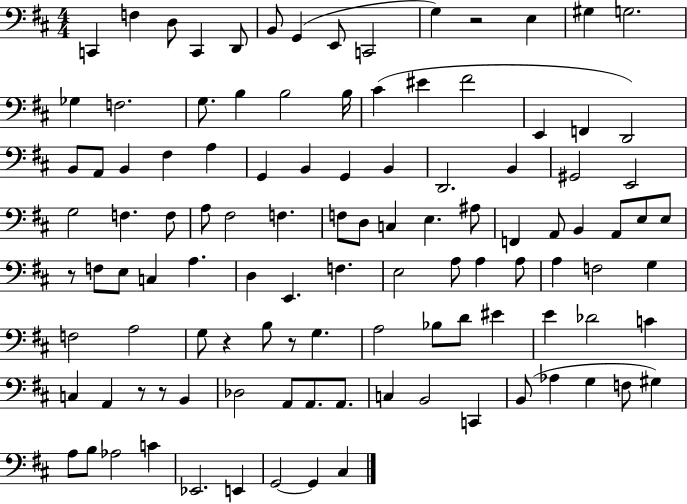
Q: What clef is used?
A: bass